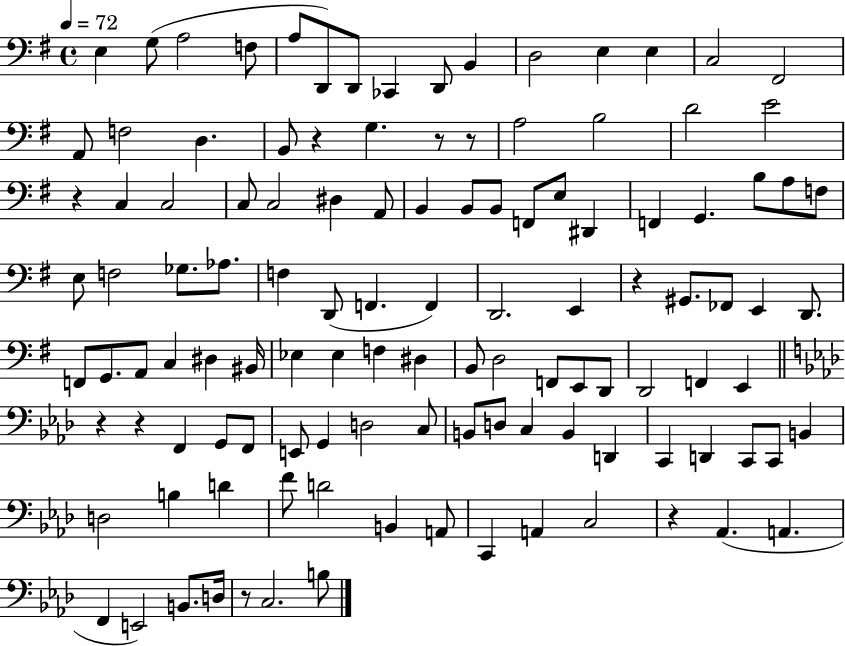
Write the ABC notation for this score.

X:1
T:
M:C
L:1/8
Q:1/4=72
K:G clef=bass
E,2 (G, A,4 =F, | A, D,,) D,, _C,,2 D,, B,,2 | D,4 E,2 E,2 | C,4 F,,4 |
A,, =F,4 D,3 | B,, z2 G,3 z z | A,4 B,4 | D4 E4 |
z2 C,2 C,4 | C, C,4 ^D,2 A,, | B,,2 B,, B,, =F,, E, ^D,,2 | =F,,2 G,,3 B, A, =F, |
E, =F,4 _G,3/2 _A,3/2 | =F,2 (D,, =F,,3 =F,,2) | D,,6 E,,2 | z2 ^G,,3/2 _F,, E,,2 D,,3/2 |
=F,, G,,3/2 A,, C,2 ^D,2 ^B,,/2 | _E,2 _E,2 =F,2 ^D,2 | B,, D,4 =F,, E,, D,, | D,,4 =F,,2 E,,2 ||
K:Fm clef=bass
z2 z2 F,,2 G,, F,, | =E,, G,,2 =D,4 C, | =B,, =D, C,2 =B,,2 =D,,2 | C,,2 =D,,2 C,, C,, =B,,2 |
=D,4 =B,2 =D2 | F =D4 =B,,2 =A,, | C,,2 =A,,2 C,4 | z2 (A,,3 =A,,3 |
F,,2 =E,,4) =B,,3/2 =D,/2 | z C,6 =B, |]